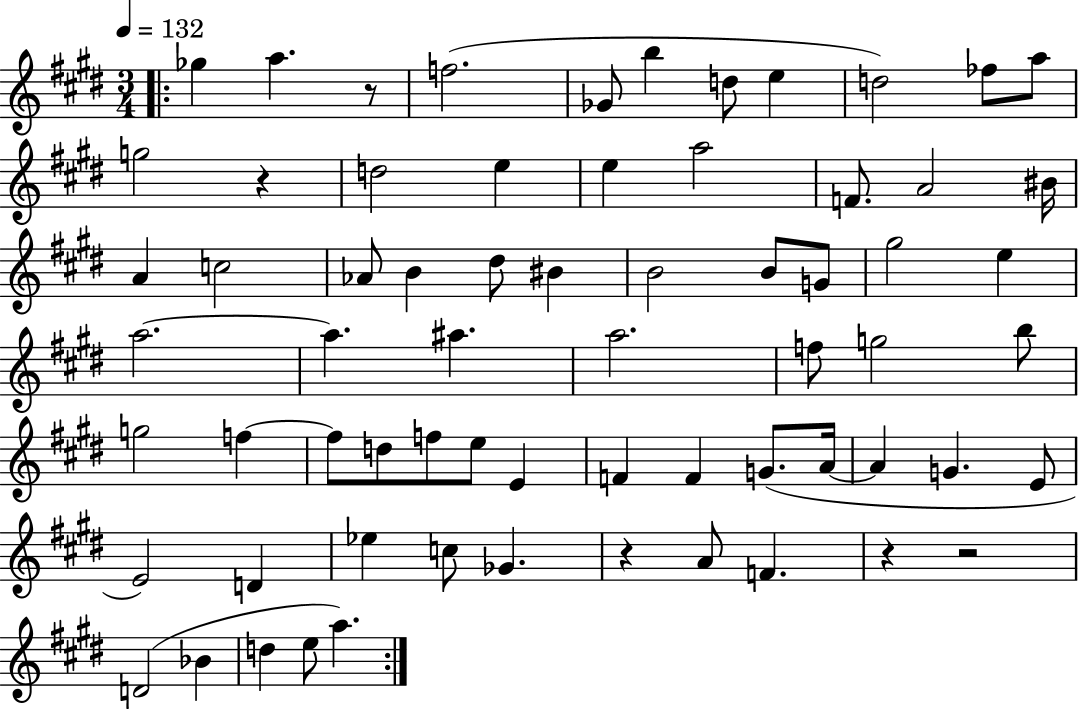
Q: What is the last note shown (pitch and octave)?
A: A5